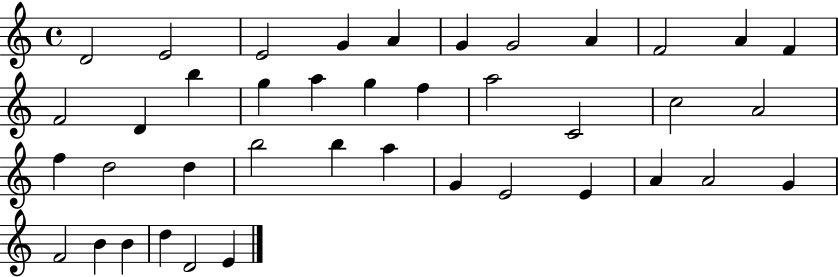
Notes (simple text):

D4/h E4/h E4/h G4/q A4/q G4/q G4/h A4/q F4/h A4/q F4/q F4/h D4/q B5/q G5/q A5/q G5/q F5/q A5/h C4/h C5/h A4/h F5/q D5/h D5/q B5/h B5/q A5/q G4/q E4/h E4/q A4/q A4/h G4/q F4/h B4/q B4/q D5/q D4/h E4/q